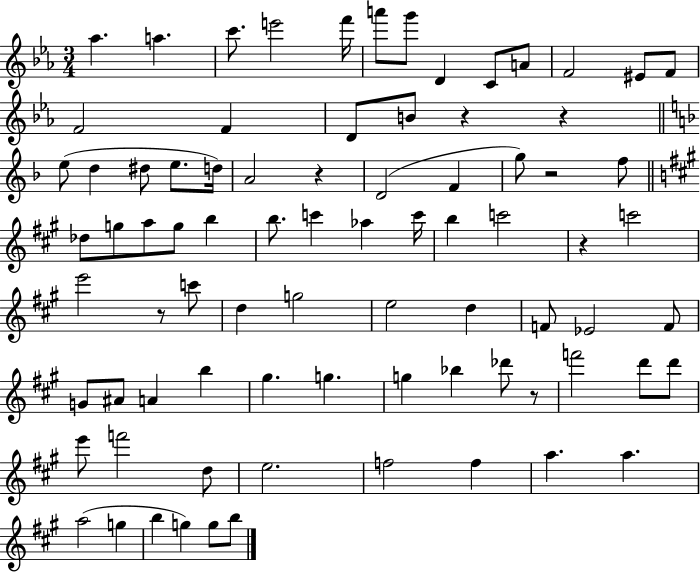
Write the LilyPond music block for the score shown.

{
  \clef treble
  \numericTimeSignature
  \time 3/4
  \key ees \major
  aes''4. a''4. | c'''8. e'''2 f'''16 | a'''8 g'''8 d'4 c'8 a'8 | f'2 eis'8 f'8 | \break f'2 f'4 | d'8 b'8 r4 r4 | \bar "||" \break \key f \major e''8( d''4 dis''8 e''8. d''16) | a'2 r4 | d'2( f'4 | g''8) r2 f''8 | \break \bar "||" \break \key a \major des''8 g''8 a''8 g''8 b''4 | b''8. c'''4 aes''4 c'''16 | b''4 c'''2 | r4 c'''2 | \break e'''2 r8 c'''8 | d''4 g''2 | e''2 d''4 | f'8 ees'2 f'8 | \break g'8 ais'8 a'4 b''4 | gis''4. g''4. | g''4 bes''4 des'''8 r8 | f'''2 d'''8 d'''8 | \break e'''8 f'''2 d''8 | e''2. | f''2 f''4 | a''4. a''4. | \break a''2( g''4 | b''4 g''4) g''8 b''8 | \bar "|."
}